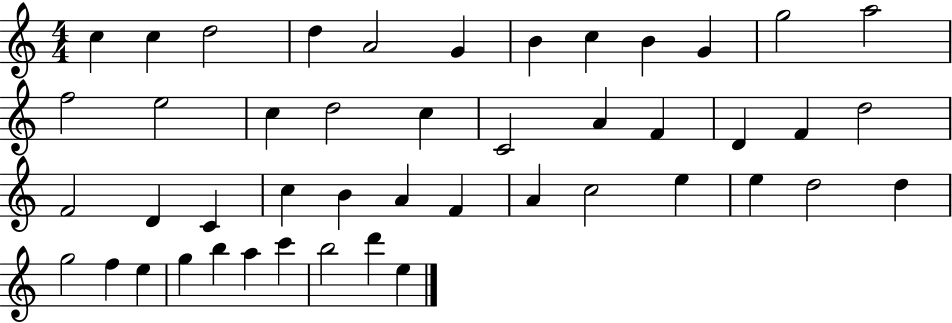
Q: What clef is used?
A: treble